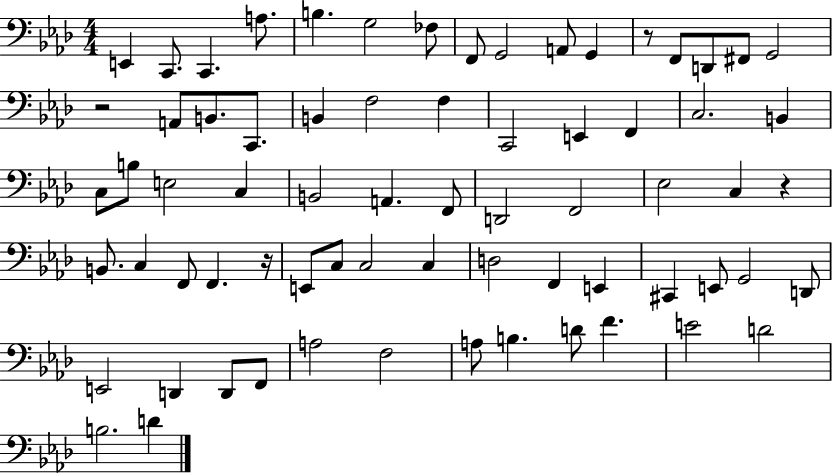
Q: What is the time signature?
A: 4/4